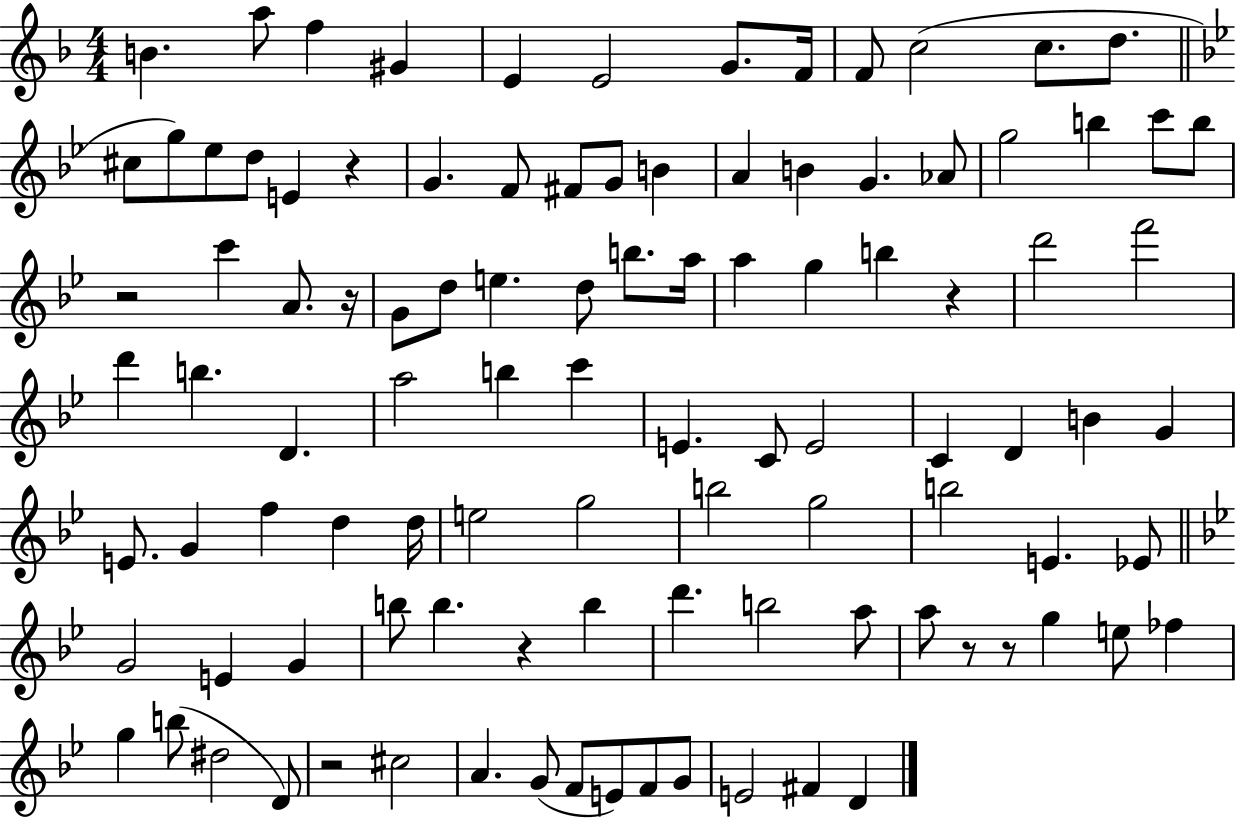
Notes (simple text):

B4/q. A5/e F5/q G#4/q E4/q E4/h G4/e. F4/s F4/e C5/h C5/e. D5/e. C#5/e G5/e Eb5/e D5/e E4/q R/q G4/q. F4/e F#4/e G4/e B4/q A4/q B4/q G4/q. Ab4/e G5/h B5/q C6/e B5/e R/h C6/q A4/e. R/s G4/e D5/e E5/q. D5/e B5/e. A5/s A5/q G5/q B5/q R/q D6/h F6/h D6/q B5/q. D4/q. A5/h B5/q C6/q E4/q. C4/e E4/h C4/q D4/q B4/q G4/q E4/e. G4/q F5/q D5/q D5/s E5/h G5/h B5/h G5/h B5/h E4/q. Eb4/e G4/h E4/q G4/q B5/e B5/q. R/q B5/q D6/q. B5/h A5/e A5/e R/e R/e G5/q E5/e Fb5/q G5/q B5/e D#5/h D4/e R/h C#5/h A4/q. G4/e F4/e E4/e F4/e G4/e E4/h F#4/q D4/q